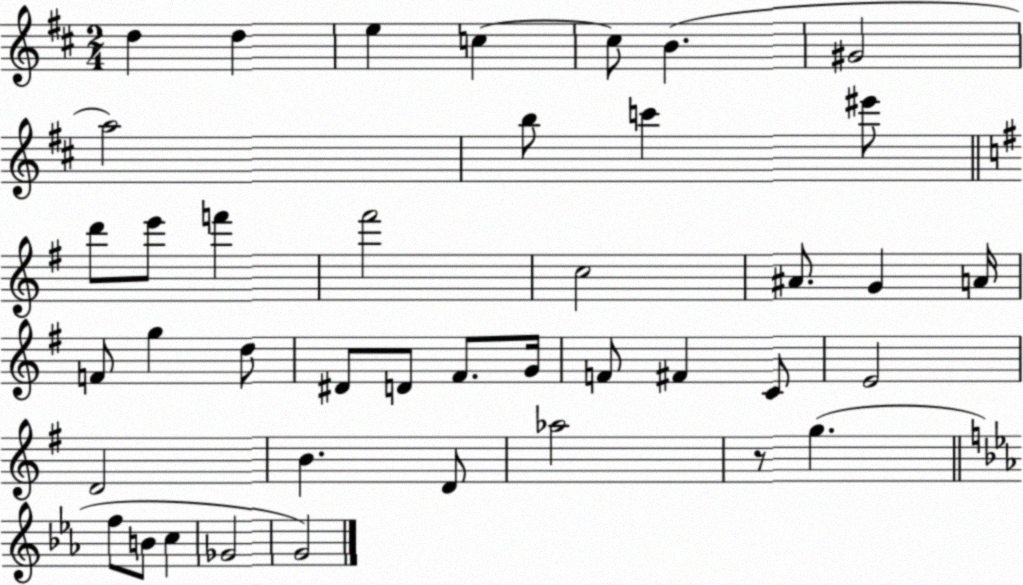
X:1
T:
M:2/4
L:1/8
K:D
d2 d2 | e2 =c2- | =c (B3 | ^G4 |
a4) | b =c'2 ^e' ||
K:G
d' e' =f'2 | f'4 | c4 | ^A3/2 G2 =A/2 |
=F g2 d | ^D =D F3/2 G/2 | =F ^F2 C | E4 |
D4 | B3 D | _a4 | z (g3 ||
K:Cm
f =B c2 | _G4 | G4) |]